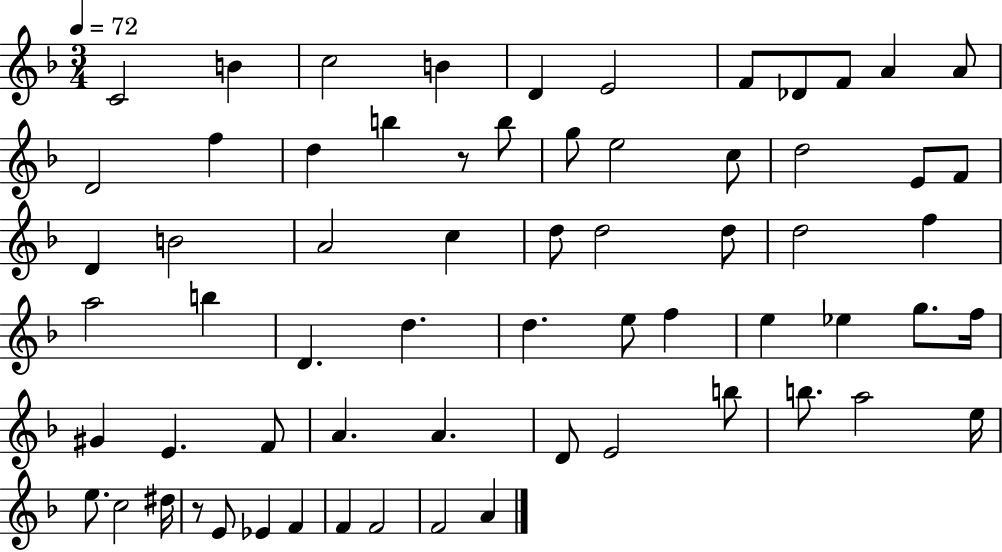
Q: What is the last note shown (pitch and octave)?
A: A4